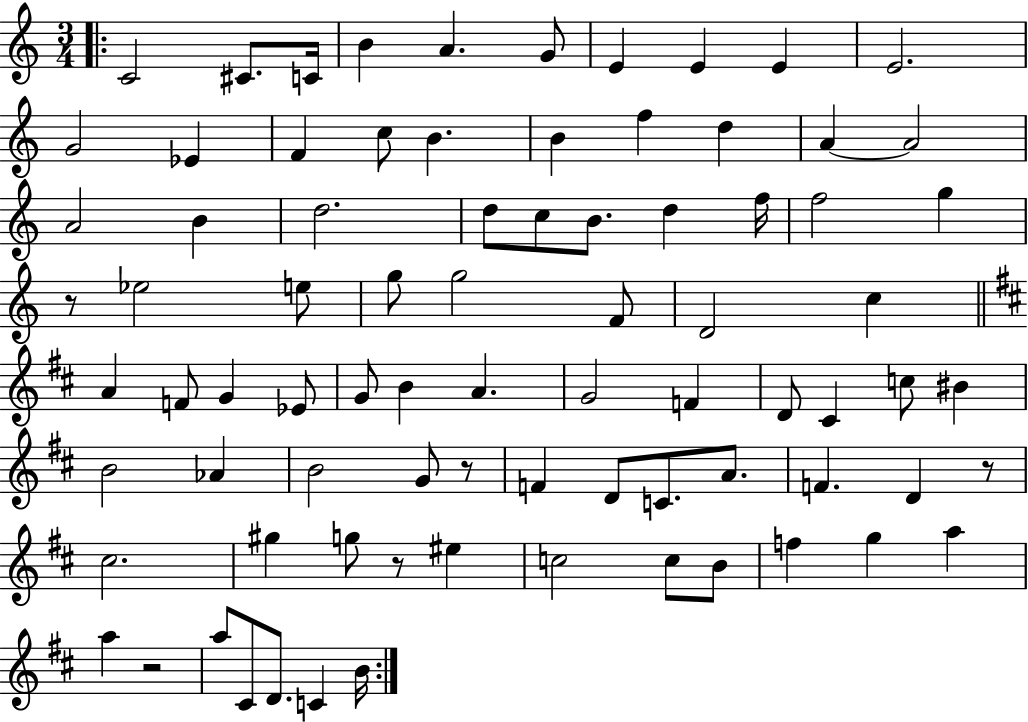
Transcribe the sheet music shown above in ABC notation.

X:1
T:
M:3/4
L:1/8
K:C
|: C4 ^C3/2 =C/2 | B2 A3 G | E2 E2 E2 | E6 |
G4 _E2 | F2 c B3 | B2 f2 d2 | A2- A4 |
A4 B2 | d6 | d c B3/2 d2 f/2 | f4 g2 |
z _e4 =e | g g4 F | D4 c2 ||
K:D
A2 =F G2 _E | G B2 A3 | G4 =F2 | D C2 =c ^B2 |
B4 _A2 | B4 G z | =F2 D =C3/2 A3/2 | =F3 D2 z |
c6 | ^g2 =g z ^e2 | =c4 =c B | =f2 g2 a2 |
a2 z4 | a C D3/2 =C2 B/2 :|